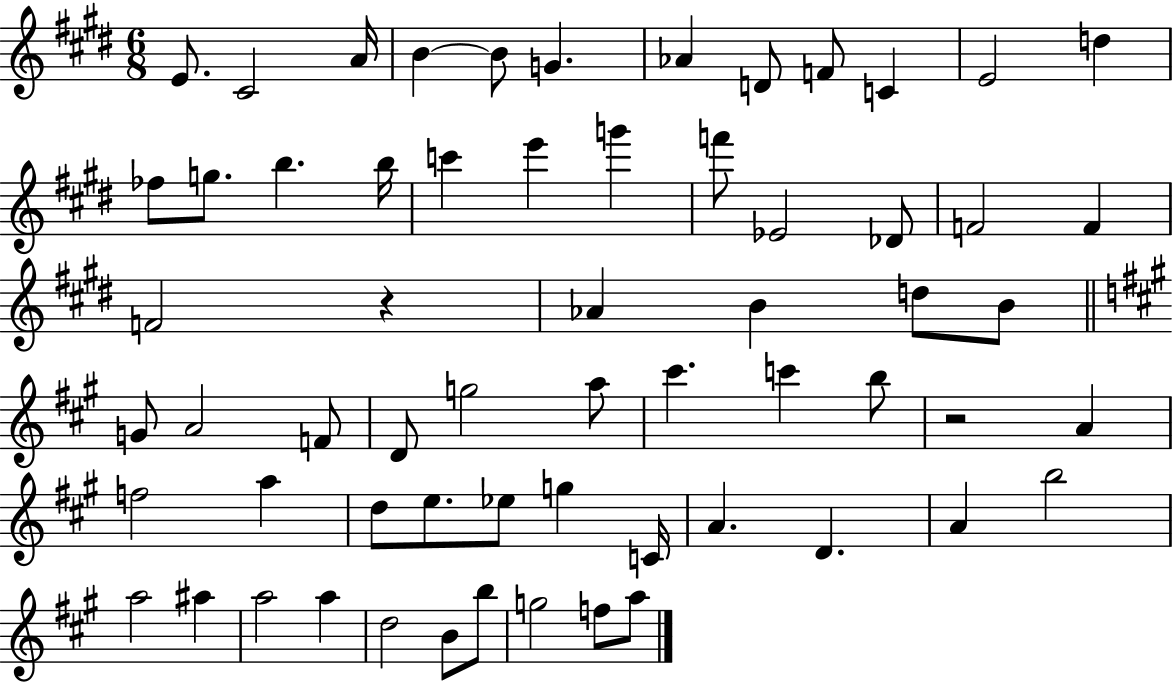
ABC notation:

X:1
T:
M:6/8
L:1/8
K:E
E3/2 C4 A/2 | B2- B =G3 | _A2 =D =F =C2 | E4 =d2 |
_f =g3/2 b3 b/2 | =c'2 e'2 =g'2 | =f' _E4 _D | =F4 =F2 |
=F4 z2 | _A2 B2 =d B ||
K:A
=G A4 =F | D =g4 a | c'3 =c'2 b | z4 A2 |
=f4 a2 | d e3/2 _e =g2 =C/2 | A3 D3 | A2 b4 |
a4 ^a2 | a4 a2 | d4 B b | =g4 =f a |]